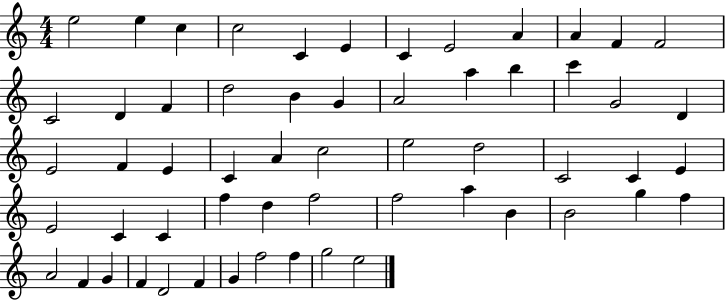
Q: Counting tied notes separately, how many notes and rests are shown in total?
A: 58